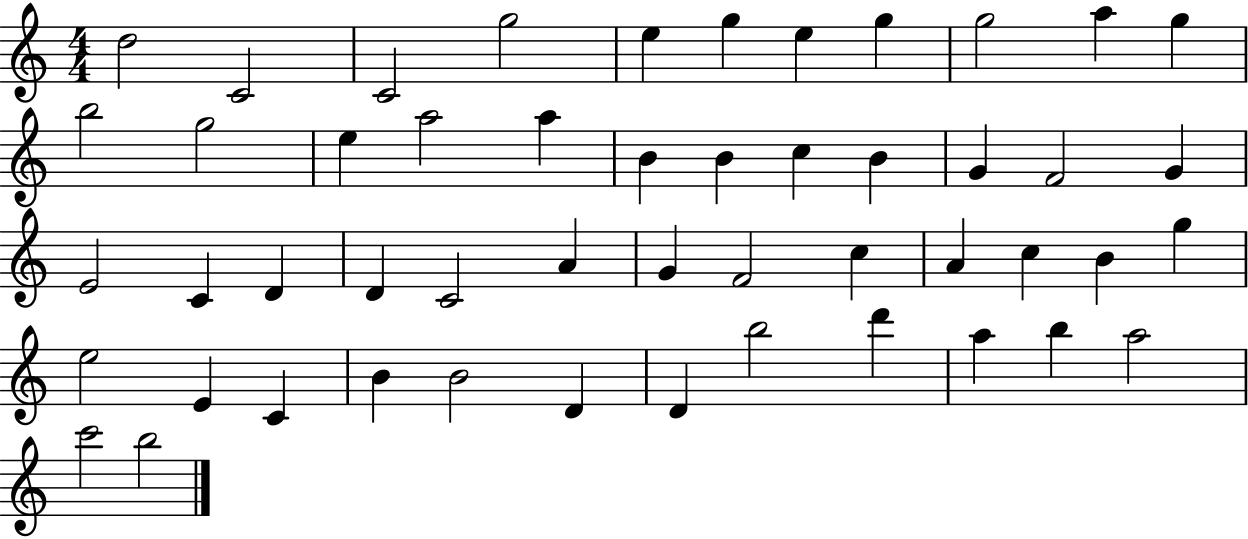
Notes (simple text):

D5/h C4/h C4/h G5/h E5/q G5/q E5/q G5/q G5/h A5/q G5/q B5/h G5/h E5/q A5/h A5/q B4/q B4/q C5/q B4/q G4/q F4/h G4/q E4/h C4/q D4/q D4/q C4/h A4/q G4/q F4/h C5/q A4/q C5/q B4/q G5/q E5/h E4/q C4/q B4/q B4/h D4/q D4/q B5/h D6/q A5/q B5/q A5/h C6/h B5/h